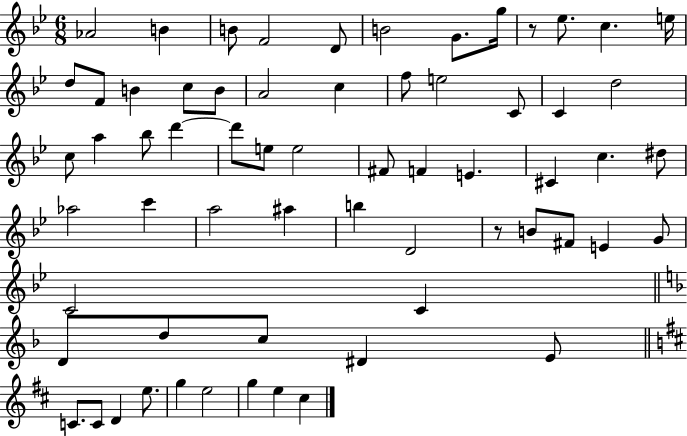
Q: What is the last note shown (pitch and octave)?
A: C#5